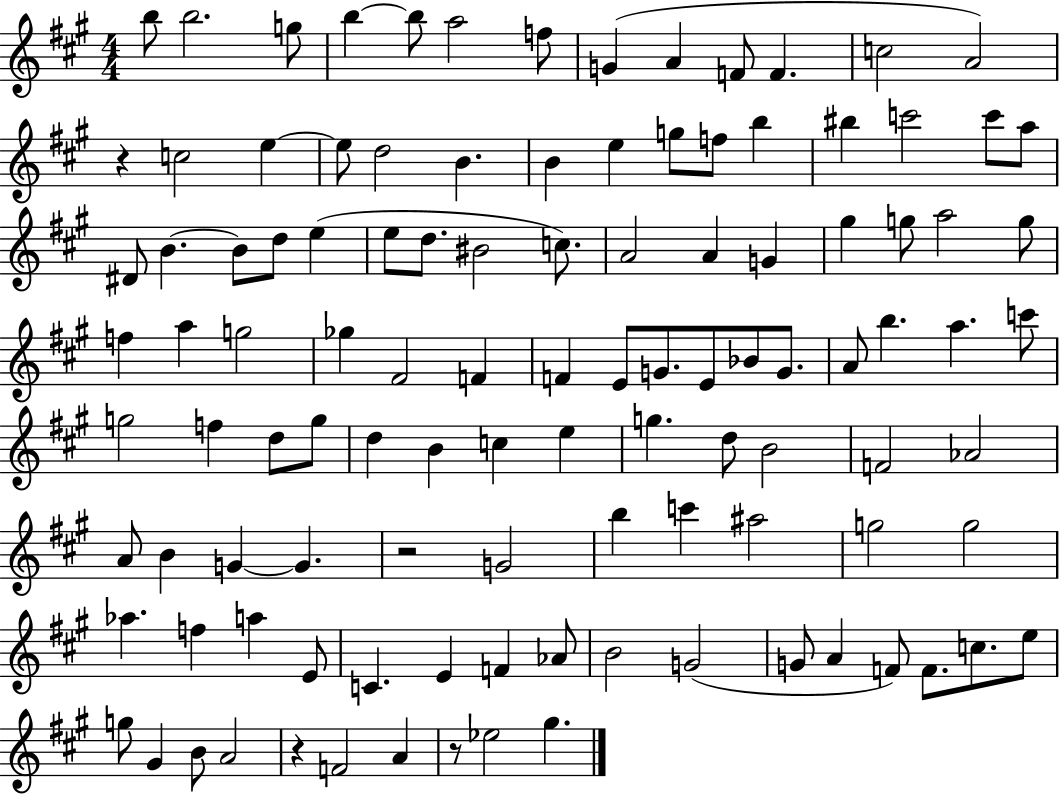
X:1
T:
M:4/4
L:1/8
K:A
b b6 =g | b2- b a4 =f | (=G2 A2 =F =F3 | =c4 A4) |
z2 =c4 e2- | e d4 B3 | B2 e2 =g =f b2 | ^b2 =c'4 =c' a |
^D B3- B =d (e2 | e d3/2 ^B4 =c3/2) | A4 A2 =G2 | g2 =g a4 =g |
=f2 a2 =g4 | _g2 F4 =F2 | =F2 E =G3/2 E _B =G3/2 | A b3 a3 =c' |
=g4 =f2 d =g | d2 B2 =c2 e2 | =g3 d B4 | =F4 _A4 |
A B2 =G2- =G3 | z4 =G4 | b2 =c'2 ^a4 | =g4 =g4 |
_a3 =f2 =a2 E | =C3 E2 =F2 _A | B4 (=G4 | =G A2 =F) =F3/2 =c3/2 e |
=g ^G2 B A4 | z2 =F4 A2 | z _e4 g3 |]